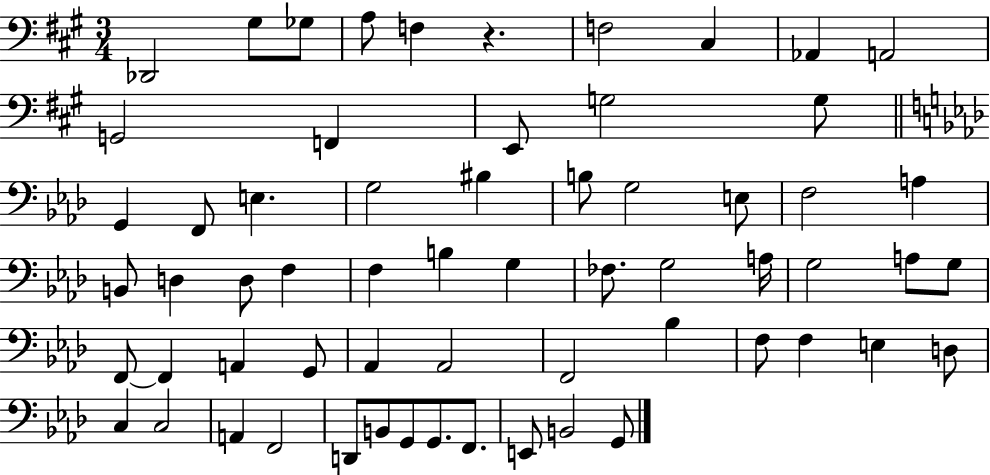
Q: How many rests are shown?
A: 1